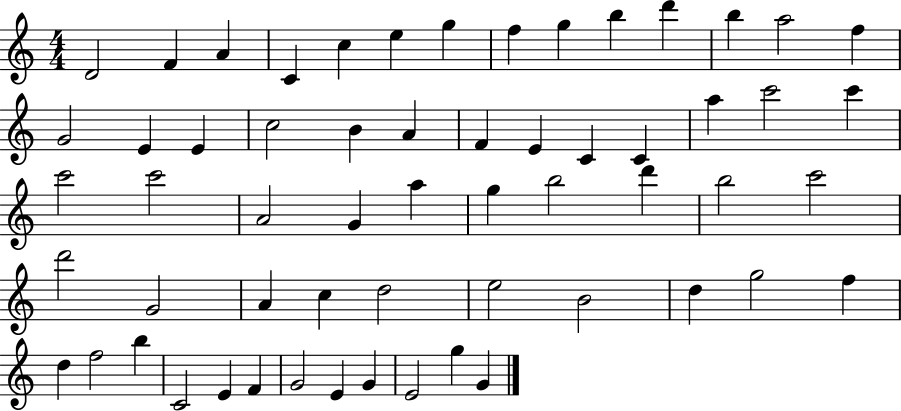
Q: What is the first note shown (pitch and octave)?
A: D4